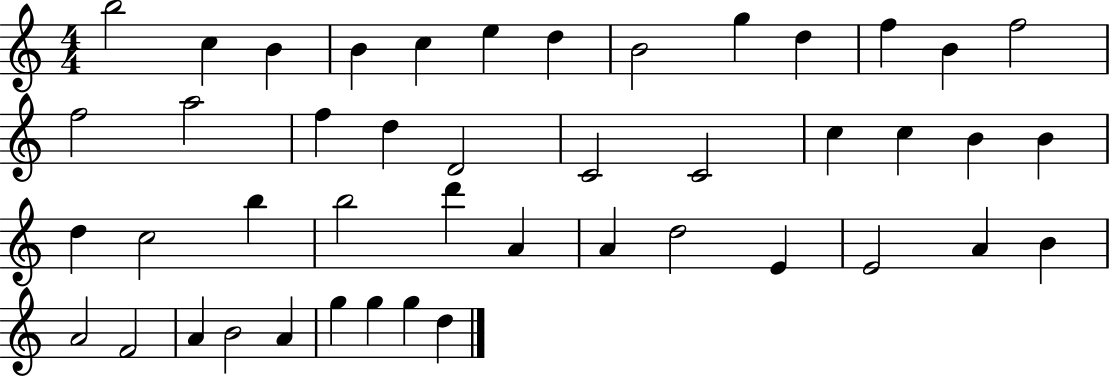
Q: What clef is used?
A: treble